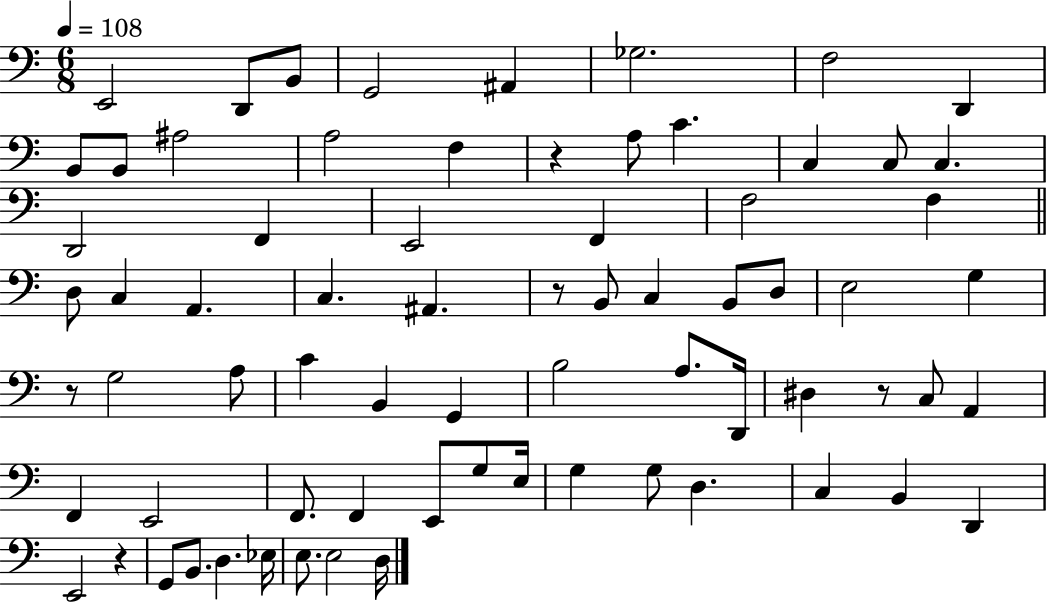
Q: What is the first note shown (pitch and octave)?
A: E2